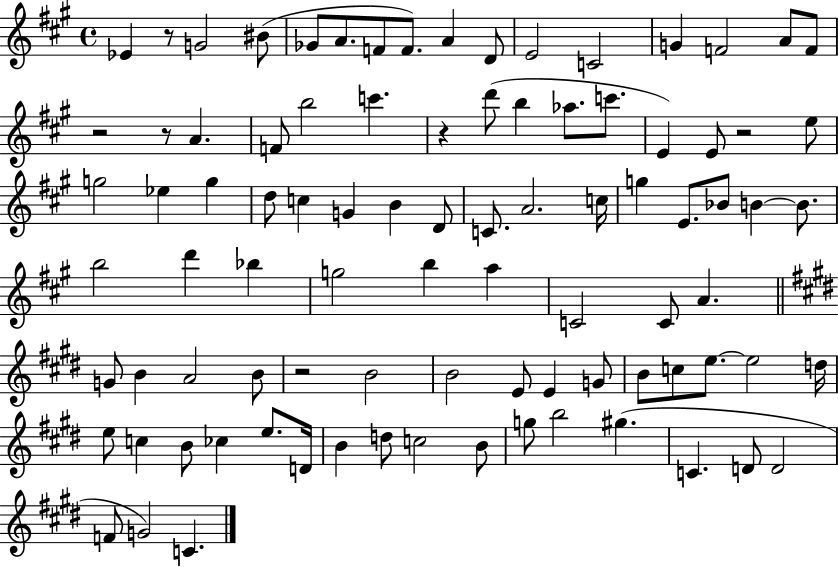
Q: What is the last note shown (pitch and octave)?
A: C4